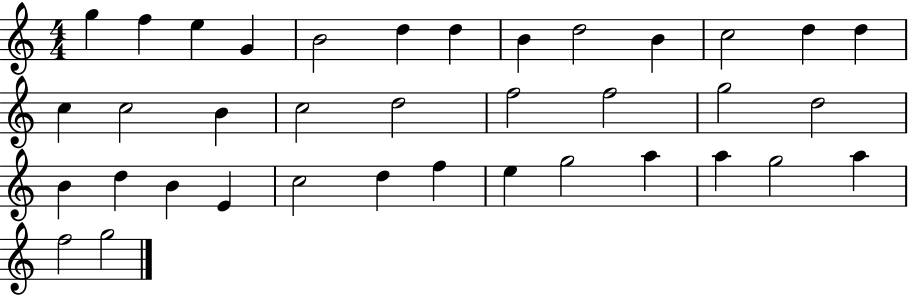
X:1
T:
M:4/4
L:1/8
K:C
g2 f2 e2 G2 | B4 d2 d2 | B2 d4 B2 | c4 d2 d2 |
c2 c4 B2 | c4 d4 | f4 f4 | g4 d4 |
B2 d2 B2 E2 | c4 d2 f2 | e2 g4 a2 | a2 g4 a2 |
f4 g4 |]